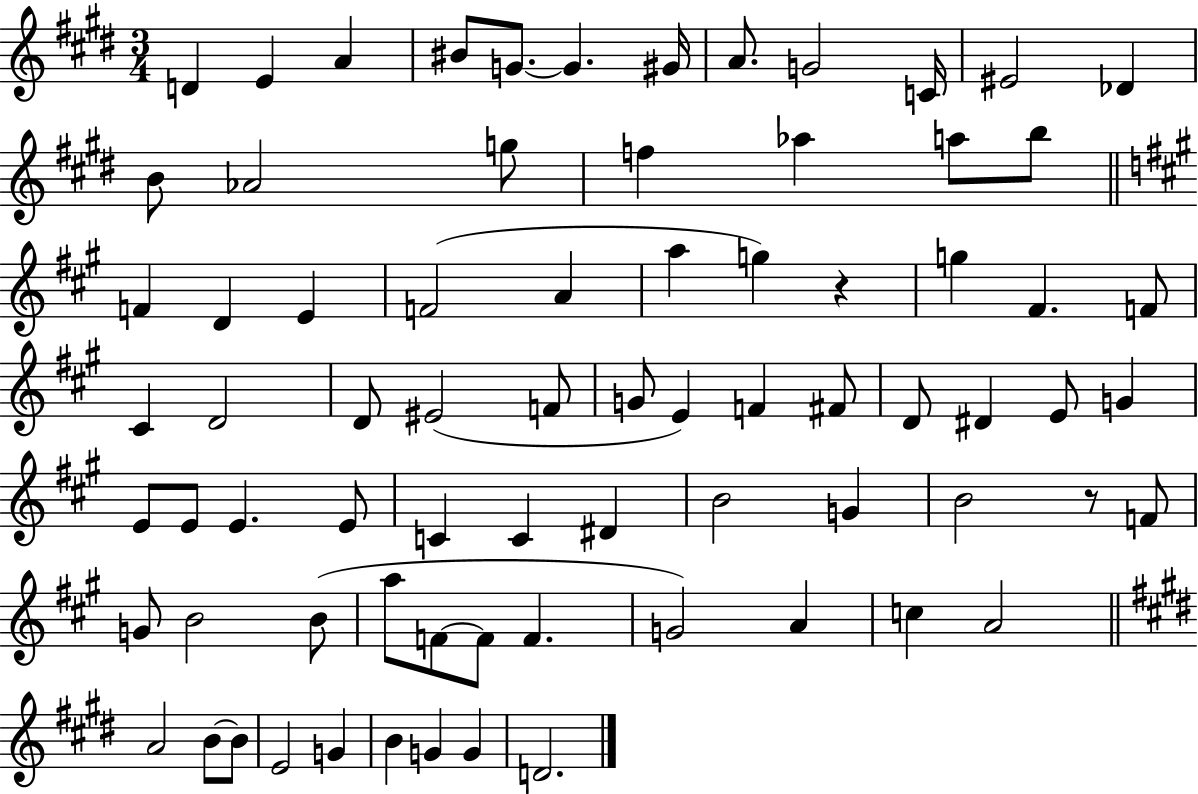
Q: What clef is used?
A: treble